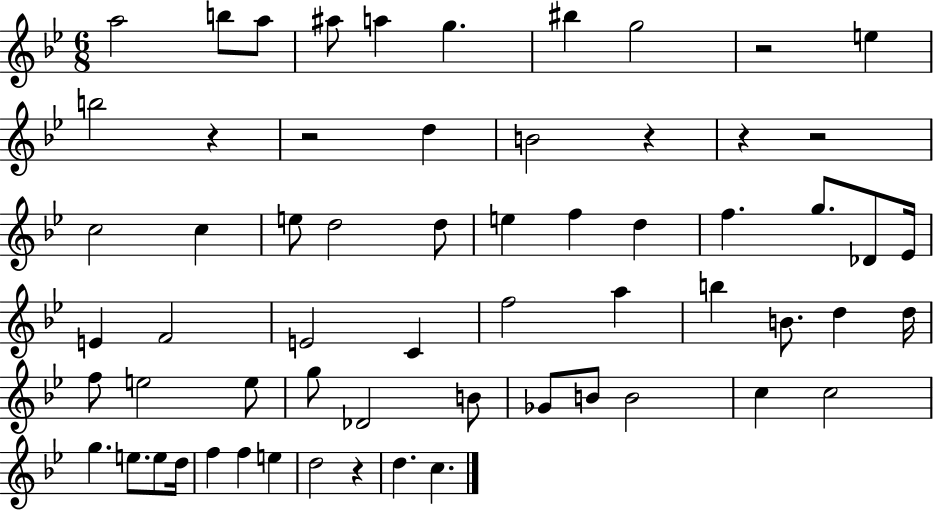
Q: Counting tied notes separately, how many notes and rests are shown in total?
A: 62